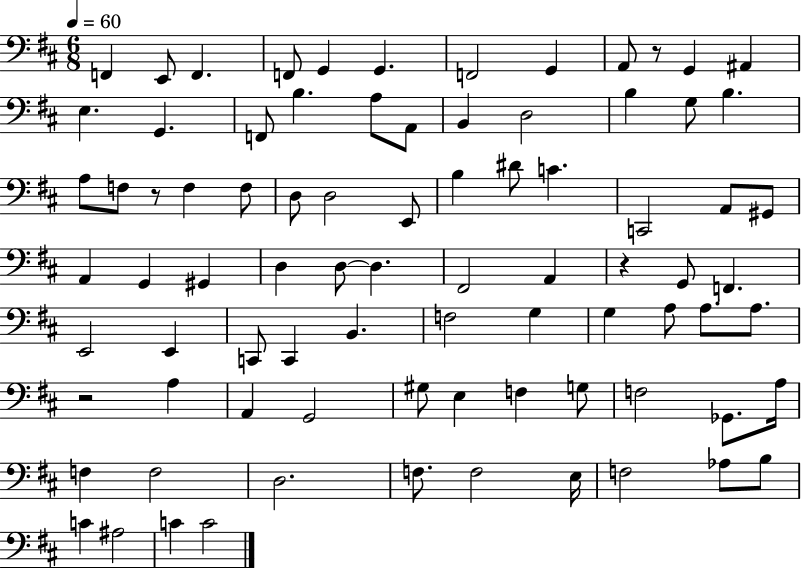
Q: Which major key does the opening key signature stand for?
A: D major